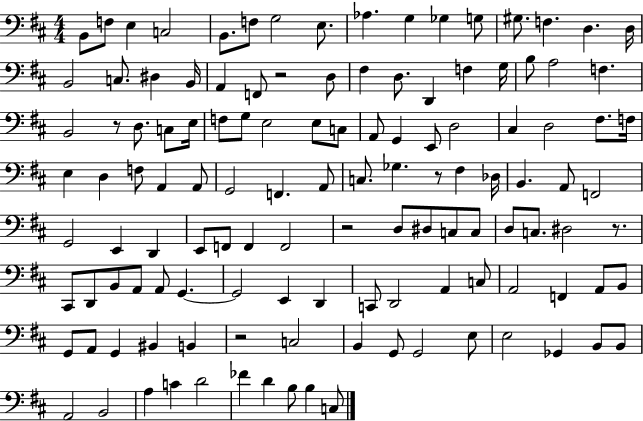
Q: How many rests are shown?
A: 6